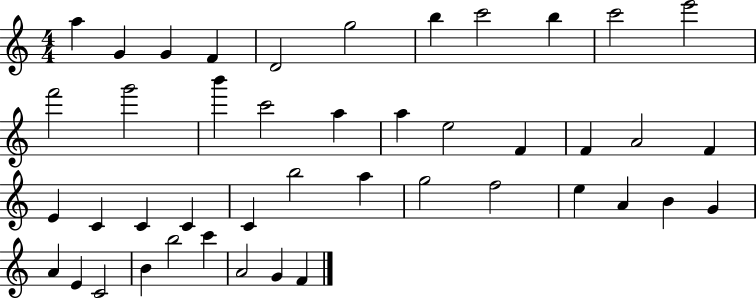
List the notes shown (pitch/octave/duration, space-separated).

A5/q G4/q G4/q F4/q D4/h G5/h B5/q C6/h B5/q C6/h E6/h F6/h G6/h B6/q C6/h A5/q A5/q E5/h F4/q F4/q A4/h F4/q E4/q C4/q C4/q C4/q C4/q B5/h A5/q G5/h F5/h E5/q A4/q B4/q G4/q A4/q E4/q C4/h B4/q B5/h C6/q A4/h G4/q F4/q